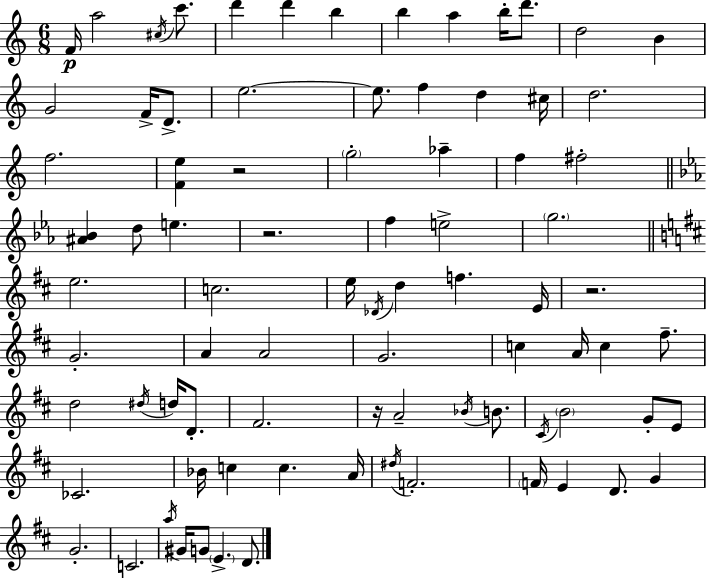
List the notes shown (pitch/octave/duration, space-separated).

F4/s A5/h {C#5/s} C6/e. D6/q D6/q B5/q B5/q A5/q B5/s D6/e. D5/h B4/q G4/h F4/s D4/e. E5/h. E5/e. F5/q D5/q C#5/s D5/h. F5/h. [F4,E5]/q R/h G5/h Ab5/q F5/q F#5/h [A#4,Bb4]/q D5/e E5/q. R/h. F5/q E5/h G5/h. E5/h. C5/h. E5/s {Db4/s} D5/q F5/q. E4/s R/h. G4/h. A4/q A4/h G4/h. C5/q A4/s C5/q F#5/e. D5/h {D#5/s} D5/s D4/e. F#4/h. R/s A4/h {Bb4/s} B4/e. {C#4/s} B4/h G4/e E4/e Cb4/h. Bb4/s C5/q C5/q. A4/s {D#5/s} F4/h. F4/s E4/q D4/e. G4/q G4/h. C4/h. {A5/s} G#4/s G4/e E4/q. D4/e.